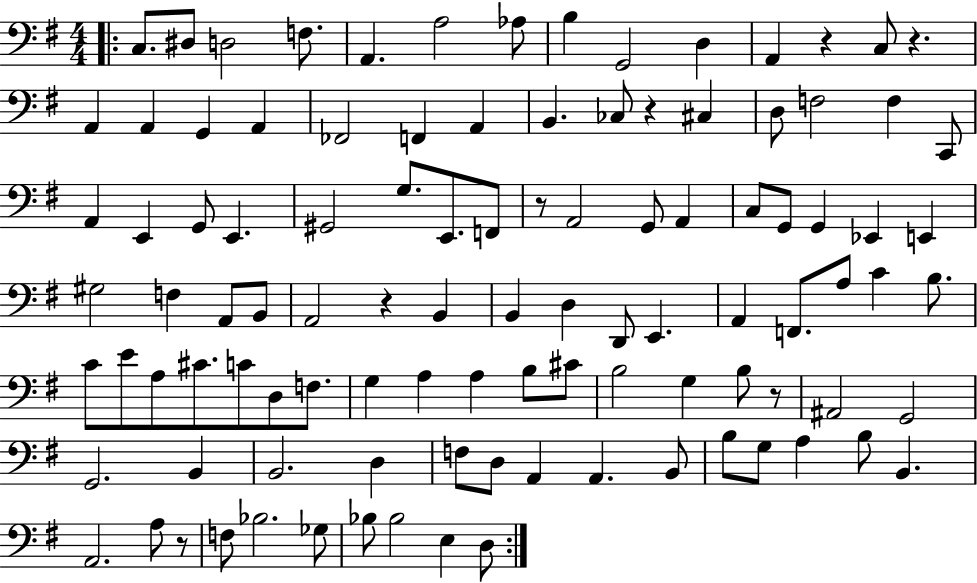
{
  \clef bass
  \numericTimeSignature
  \time 4/4
  \key g \major
  \repeat volta 2 { \bar ".|:" c8. dis8 d2 f8. | a,4. a2 aes8 | b4 g,2 d4 | a,4 r4 c8 r4. | \break a,4 a,4 g,4 a,4 | fes,2 f,4 a,4 | b,4. ces8 r4 cis4 | d8 f2 f4 c,8 | \break a,4 e,4 g,8 e,4. | gis,2 g8. e,8. f,8 | r8 a,2 g,8 a,4 | c8 g,8 g,4 ees,4 e,4 | \break gis2 f4 a,8 b,8 | a,2 r4 b,4 | b,4 d4 d,8 e,4. | a,4 f,8. a8 c'4 b8. | \break c'8 e'8 a8 cis'8. c'8 d8 f8. | g4 a4 a4 b8 cis'8 | b2 g4 b8 r8 | ais,2 g,2 | \break g,2. b,4 | b,2. d4 | f8 d8 a,4 a,4. b,8 | b8 g8 a4 b8 b,4. | \break a,2. a8 r8 | f8 bes2. ges8 | bes8 bes2 e4 d8 | }
}